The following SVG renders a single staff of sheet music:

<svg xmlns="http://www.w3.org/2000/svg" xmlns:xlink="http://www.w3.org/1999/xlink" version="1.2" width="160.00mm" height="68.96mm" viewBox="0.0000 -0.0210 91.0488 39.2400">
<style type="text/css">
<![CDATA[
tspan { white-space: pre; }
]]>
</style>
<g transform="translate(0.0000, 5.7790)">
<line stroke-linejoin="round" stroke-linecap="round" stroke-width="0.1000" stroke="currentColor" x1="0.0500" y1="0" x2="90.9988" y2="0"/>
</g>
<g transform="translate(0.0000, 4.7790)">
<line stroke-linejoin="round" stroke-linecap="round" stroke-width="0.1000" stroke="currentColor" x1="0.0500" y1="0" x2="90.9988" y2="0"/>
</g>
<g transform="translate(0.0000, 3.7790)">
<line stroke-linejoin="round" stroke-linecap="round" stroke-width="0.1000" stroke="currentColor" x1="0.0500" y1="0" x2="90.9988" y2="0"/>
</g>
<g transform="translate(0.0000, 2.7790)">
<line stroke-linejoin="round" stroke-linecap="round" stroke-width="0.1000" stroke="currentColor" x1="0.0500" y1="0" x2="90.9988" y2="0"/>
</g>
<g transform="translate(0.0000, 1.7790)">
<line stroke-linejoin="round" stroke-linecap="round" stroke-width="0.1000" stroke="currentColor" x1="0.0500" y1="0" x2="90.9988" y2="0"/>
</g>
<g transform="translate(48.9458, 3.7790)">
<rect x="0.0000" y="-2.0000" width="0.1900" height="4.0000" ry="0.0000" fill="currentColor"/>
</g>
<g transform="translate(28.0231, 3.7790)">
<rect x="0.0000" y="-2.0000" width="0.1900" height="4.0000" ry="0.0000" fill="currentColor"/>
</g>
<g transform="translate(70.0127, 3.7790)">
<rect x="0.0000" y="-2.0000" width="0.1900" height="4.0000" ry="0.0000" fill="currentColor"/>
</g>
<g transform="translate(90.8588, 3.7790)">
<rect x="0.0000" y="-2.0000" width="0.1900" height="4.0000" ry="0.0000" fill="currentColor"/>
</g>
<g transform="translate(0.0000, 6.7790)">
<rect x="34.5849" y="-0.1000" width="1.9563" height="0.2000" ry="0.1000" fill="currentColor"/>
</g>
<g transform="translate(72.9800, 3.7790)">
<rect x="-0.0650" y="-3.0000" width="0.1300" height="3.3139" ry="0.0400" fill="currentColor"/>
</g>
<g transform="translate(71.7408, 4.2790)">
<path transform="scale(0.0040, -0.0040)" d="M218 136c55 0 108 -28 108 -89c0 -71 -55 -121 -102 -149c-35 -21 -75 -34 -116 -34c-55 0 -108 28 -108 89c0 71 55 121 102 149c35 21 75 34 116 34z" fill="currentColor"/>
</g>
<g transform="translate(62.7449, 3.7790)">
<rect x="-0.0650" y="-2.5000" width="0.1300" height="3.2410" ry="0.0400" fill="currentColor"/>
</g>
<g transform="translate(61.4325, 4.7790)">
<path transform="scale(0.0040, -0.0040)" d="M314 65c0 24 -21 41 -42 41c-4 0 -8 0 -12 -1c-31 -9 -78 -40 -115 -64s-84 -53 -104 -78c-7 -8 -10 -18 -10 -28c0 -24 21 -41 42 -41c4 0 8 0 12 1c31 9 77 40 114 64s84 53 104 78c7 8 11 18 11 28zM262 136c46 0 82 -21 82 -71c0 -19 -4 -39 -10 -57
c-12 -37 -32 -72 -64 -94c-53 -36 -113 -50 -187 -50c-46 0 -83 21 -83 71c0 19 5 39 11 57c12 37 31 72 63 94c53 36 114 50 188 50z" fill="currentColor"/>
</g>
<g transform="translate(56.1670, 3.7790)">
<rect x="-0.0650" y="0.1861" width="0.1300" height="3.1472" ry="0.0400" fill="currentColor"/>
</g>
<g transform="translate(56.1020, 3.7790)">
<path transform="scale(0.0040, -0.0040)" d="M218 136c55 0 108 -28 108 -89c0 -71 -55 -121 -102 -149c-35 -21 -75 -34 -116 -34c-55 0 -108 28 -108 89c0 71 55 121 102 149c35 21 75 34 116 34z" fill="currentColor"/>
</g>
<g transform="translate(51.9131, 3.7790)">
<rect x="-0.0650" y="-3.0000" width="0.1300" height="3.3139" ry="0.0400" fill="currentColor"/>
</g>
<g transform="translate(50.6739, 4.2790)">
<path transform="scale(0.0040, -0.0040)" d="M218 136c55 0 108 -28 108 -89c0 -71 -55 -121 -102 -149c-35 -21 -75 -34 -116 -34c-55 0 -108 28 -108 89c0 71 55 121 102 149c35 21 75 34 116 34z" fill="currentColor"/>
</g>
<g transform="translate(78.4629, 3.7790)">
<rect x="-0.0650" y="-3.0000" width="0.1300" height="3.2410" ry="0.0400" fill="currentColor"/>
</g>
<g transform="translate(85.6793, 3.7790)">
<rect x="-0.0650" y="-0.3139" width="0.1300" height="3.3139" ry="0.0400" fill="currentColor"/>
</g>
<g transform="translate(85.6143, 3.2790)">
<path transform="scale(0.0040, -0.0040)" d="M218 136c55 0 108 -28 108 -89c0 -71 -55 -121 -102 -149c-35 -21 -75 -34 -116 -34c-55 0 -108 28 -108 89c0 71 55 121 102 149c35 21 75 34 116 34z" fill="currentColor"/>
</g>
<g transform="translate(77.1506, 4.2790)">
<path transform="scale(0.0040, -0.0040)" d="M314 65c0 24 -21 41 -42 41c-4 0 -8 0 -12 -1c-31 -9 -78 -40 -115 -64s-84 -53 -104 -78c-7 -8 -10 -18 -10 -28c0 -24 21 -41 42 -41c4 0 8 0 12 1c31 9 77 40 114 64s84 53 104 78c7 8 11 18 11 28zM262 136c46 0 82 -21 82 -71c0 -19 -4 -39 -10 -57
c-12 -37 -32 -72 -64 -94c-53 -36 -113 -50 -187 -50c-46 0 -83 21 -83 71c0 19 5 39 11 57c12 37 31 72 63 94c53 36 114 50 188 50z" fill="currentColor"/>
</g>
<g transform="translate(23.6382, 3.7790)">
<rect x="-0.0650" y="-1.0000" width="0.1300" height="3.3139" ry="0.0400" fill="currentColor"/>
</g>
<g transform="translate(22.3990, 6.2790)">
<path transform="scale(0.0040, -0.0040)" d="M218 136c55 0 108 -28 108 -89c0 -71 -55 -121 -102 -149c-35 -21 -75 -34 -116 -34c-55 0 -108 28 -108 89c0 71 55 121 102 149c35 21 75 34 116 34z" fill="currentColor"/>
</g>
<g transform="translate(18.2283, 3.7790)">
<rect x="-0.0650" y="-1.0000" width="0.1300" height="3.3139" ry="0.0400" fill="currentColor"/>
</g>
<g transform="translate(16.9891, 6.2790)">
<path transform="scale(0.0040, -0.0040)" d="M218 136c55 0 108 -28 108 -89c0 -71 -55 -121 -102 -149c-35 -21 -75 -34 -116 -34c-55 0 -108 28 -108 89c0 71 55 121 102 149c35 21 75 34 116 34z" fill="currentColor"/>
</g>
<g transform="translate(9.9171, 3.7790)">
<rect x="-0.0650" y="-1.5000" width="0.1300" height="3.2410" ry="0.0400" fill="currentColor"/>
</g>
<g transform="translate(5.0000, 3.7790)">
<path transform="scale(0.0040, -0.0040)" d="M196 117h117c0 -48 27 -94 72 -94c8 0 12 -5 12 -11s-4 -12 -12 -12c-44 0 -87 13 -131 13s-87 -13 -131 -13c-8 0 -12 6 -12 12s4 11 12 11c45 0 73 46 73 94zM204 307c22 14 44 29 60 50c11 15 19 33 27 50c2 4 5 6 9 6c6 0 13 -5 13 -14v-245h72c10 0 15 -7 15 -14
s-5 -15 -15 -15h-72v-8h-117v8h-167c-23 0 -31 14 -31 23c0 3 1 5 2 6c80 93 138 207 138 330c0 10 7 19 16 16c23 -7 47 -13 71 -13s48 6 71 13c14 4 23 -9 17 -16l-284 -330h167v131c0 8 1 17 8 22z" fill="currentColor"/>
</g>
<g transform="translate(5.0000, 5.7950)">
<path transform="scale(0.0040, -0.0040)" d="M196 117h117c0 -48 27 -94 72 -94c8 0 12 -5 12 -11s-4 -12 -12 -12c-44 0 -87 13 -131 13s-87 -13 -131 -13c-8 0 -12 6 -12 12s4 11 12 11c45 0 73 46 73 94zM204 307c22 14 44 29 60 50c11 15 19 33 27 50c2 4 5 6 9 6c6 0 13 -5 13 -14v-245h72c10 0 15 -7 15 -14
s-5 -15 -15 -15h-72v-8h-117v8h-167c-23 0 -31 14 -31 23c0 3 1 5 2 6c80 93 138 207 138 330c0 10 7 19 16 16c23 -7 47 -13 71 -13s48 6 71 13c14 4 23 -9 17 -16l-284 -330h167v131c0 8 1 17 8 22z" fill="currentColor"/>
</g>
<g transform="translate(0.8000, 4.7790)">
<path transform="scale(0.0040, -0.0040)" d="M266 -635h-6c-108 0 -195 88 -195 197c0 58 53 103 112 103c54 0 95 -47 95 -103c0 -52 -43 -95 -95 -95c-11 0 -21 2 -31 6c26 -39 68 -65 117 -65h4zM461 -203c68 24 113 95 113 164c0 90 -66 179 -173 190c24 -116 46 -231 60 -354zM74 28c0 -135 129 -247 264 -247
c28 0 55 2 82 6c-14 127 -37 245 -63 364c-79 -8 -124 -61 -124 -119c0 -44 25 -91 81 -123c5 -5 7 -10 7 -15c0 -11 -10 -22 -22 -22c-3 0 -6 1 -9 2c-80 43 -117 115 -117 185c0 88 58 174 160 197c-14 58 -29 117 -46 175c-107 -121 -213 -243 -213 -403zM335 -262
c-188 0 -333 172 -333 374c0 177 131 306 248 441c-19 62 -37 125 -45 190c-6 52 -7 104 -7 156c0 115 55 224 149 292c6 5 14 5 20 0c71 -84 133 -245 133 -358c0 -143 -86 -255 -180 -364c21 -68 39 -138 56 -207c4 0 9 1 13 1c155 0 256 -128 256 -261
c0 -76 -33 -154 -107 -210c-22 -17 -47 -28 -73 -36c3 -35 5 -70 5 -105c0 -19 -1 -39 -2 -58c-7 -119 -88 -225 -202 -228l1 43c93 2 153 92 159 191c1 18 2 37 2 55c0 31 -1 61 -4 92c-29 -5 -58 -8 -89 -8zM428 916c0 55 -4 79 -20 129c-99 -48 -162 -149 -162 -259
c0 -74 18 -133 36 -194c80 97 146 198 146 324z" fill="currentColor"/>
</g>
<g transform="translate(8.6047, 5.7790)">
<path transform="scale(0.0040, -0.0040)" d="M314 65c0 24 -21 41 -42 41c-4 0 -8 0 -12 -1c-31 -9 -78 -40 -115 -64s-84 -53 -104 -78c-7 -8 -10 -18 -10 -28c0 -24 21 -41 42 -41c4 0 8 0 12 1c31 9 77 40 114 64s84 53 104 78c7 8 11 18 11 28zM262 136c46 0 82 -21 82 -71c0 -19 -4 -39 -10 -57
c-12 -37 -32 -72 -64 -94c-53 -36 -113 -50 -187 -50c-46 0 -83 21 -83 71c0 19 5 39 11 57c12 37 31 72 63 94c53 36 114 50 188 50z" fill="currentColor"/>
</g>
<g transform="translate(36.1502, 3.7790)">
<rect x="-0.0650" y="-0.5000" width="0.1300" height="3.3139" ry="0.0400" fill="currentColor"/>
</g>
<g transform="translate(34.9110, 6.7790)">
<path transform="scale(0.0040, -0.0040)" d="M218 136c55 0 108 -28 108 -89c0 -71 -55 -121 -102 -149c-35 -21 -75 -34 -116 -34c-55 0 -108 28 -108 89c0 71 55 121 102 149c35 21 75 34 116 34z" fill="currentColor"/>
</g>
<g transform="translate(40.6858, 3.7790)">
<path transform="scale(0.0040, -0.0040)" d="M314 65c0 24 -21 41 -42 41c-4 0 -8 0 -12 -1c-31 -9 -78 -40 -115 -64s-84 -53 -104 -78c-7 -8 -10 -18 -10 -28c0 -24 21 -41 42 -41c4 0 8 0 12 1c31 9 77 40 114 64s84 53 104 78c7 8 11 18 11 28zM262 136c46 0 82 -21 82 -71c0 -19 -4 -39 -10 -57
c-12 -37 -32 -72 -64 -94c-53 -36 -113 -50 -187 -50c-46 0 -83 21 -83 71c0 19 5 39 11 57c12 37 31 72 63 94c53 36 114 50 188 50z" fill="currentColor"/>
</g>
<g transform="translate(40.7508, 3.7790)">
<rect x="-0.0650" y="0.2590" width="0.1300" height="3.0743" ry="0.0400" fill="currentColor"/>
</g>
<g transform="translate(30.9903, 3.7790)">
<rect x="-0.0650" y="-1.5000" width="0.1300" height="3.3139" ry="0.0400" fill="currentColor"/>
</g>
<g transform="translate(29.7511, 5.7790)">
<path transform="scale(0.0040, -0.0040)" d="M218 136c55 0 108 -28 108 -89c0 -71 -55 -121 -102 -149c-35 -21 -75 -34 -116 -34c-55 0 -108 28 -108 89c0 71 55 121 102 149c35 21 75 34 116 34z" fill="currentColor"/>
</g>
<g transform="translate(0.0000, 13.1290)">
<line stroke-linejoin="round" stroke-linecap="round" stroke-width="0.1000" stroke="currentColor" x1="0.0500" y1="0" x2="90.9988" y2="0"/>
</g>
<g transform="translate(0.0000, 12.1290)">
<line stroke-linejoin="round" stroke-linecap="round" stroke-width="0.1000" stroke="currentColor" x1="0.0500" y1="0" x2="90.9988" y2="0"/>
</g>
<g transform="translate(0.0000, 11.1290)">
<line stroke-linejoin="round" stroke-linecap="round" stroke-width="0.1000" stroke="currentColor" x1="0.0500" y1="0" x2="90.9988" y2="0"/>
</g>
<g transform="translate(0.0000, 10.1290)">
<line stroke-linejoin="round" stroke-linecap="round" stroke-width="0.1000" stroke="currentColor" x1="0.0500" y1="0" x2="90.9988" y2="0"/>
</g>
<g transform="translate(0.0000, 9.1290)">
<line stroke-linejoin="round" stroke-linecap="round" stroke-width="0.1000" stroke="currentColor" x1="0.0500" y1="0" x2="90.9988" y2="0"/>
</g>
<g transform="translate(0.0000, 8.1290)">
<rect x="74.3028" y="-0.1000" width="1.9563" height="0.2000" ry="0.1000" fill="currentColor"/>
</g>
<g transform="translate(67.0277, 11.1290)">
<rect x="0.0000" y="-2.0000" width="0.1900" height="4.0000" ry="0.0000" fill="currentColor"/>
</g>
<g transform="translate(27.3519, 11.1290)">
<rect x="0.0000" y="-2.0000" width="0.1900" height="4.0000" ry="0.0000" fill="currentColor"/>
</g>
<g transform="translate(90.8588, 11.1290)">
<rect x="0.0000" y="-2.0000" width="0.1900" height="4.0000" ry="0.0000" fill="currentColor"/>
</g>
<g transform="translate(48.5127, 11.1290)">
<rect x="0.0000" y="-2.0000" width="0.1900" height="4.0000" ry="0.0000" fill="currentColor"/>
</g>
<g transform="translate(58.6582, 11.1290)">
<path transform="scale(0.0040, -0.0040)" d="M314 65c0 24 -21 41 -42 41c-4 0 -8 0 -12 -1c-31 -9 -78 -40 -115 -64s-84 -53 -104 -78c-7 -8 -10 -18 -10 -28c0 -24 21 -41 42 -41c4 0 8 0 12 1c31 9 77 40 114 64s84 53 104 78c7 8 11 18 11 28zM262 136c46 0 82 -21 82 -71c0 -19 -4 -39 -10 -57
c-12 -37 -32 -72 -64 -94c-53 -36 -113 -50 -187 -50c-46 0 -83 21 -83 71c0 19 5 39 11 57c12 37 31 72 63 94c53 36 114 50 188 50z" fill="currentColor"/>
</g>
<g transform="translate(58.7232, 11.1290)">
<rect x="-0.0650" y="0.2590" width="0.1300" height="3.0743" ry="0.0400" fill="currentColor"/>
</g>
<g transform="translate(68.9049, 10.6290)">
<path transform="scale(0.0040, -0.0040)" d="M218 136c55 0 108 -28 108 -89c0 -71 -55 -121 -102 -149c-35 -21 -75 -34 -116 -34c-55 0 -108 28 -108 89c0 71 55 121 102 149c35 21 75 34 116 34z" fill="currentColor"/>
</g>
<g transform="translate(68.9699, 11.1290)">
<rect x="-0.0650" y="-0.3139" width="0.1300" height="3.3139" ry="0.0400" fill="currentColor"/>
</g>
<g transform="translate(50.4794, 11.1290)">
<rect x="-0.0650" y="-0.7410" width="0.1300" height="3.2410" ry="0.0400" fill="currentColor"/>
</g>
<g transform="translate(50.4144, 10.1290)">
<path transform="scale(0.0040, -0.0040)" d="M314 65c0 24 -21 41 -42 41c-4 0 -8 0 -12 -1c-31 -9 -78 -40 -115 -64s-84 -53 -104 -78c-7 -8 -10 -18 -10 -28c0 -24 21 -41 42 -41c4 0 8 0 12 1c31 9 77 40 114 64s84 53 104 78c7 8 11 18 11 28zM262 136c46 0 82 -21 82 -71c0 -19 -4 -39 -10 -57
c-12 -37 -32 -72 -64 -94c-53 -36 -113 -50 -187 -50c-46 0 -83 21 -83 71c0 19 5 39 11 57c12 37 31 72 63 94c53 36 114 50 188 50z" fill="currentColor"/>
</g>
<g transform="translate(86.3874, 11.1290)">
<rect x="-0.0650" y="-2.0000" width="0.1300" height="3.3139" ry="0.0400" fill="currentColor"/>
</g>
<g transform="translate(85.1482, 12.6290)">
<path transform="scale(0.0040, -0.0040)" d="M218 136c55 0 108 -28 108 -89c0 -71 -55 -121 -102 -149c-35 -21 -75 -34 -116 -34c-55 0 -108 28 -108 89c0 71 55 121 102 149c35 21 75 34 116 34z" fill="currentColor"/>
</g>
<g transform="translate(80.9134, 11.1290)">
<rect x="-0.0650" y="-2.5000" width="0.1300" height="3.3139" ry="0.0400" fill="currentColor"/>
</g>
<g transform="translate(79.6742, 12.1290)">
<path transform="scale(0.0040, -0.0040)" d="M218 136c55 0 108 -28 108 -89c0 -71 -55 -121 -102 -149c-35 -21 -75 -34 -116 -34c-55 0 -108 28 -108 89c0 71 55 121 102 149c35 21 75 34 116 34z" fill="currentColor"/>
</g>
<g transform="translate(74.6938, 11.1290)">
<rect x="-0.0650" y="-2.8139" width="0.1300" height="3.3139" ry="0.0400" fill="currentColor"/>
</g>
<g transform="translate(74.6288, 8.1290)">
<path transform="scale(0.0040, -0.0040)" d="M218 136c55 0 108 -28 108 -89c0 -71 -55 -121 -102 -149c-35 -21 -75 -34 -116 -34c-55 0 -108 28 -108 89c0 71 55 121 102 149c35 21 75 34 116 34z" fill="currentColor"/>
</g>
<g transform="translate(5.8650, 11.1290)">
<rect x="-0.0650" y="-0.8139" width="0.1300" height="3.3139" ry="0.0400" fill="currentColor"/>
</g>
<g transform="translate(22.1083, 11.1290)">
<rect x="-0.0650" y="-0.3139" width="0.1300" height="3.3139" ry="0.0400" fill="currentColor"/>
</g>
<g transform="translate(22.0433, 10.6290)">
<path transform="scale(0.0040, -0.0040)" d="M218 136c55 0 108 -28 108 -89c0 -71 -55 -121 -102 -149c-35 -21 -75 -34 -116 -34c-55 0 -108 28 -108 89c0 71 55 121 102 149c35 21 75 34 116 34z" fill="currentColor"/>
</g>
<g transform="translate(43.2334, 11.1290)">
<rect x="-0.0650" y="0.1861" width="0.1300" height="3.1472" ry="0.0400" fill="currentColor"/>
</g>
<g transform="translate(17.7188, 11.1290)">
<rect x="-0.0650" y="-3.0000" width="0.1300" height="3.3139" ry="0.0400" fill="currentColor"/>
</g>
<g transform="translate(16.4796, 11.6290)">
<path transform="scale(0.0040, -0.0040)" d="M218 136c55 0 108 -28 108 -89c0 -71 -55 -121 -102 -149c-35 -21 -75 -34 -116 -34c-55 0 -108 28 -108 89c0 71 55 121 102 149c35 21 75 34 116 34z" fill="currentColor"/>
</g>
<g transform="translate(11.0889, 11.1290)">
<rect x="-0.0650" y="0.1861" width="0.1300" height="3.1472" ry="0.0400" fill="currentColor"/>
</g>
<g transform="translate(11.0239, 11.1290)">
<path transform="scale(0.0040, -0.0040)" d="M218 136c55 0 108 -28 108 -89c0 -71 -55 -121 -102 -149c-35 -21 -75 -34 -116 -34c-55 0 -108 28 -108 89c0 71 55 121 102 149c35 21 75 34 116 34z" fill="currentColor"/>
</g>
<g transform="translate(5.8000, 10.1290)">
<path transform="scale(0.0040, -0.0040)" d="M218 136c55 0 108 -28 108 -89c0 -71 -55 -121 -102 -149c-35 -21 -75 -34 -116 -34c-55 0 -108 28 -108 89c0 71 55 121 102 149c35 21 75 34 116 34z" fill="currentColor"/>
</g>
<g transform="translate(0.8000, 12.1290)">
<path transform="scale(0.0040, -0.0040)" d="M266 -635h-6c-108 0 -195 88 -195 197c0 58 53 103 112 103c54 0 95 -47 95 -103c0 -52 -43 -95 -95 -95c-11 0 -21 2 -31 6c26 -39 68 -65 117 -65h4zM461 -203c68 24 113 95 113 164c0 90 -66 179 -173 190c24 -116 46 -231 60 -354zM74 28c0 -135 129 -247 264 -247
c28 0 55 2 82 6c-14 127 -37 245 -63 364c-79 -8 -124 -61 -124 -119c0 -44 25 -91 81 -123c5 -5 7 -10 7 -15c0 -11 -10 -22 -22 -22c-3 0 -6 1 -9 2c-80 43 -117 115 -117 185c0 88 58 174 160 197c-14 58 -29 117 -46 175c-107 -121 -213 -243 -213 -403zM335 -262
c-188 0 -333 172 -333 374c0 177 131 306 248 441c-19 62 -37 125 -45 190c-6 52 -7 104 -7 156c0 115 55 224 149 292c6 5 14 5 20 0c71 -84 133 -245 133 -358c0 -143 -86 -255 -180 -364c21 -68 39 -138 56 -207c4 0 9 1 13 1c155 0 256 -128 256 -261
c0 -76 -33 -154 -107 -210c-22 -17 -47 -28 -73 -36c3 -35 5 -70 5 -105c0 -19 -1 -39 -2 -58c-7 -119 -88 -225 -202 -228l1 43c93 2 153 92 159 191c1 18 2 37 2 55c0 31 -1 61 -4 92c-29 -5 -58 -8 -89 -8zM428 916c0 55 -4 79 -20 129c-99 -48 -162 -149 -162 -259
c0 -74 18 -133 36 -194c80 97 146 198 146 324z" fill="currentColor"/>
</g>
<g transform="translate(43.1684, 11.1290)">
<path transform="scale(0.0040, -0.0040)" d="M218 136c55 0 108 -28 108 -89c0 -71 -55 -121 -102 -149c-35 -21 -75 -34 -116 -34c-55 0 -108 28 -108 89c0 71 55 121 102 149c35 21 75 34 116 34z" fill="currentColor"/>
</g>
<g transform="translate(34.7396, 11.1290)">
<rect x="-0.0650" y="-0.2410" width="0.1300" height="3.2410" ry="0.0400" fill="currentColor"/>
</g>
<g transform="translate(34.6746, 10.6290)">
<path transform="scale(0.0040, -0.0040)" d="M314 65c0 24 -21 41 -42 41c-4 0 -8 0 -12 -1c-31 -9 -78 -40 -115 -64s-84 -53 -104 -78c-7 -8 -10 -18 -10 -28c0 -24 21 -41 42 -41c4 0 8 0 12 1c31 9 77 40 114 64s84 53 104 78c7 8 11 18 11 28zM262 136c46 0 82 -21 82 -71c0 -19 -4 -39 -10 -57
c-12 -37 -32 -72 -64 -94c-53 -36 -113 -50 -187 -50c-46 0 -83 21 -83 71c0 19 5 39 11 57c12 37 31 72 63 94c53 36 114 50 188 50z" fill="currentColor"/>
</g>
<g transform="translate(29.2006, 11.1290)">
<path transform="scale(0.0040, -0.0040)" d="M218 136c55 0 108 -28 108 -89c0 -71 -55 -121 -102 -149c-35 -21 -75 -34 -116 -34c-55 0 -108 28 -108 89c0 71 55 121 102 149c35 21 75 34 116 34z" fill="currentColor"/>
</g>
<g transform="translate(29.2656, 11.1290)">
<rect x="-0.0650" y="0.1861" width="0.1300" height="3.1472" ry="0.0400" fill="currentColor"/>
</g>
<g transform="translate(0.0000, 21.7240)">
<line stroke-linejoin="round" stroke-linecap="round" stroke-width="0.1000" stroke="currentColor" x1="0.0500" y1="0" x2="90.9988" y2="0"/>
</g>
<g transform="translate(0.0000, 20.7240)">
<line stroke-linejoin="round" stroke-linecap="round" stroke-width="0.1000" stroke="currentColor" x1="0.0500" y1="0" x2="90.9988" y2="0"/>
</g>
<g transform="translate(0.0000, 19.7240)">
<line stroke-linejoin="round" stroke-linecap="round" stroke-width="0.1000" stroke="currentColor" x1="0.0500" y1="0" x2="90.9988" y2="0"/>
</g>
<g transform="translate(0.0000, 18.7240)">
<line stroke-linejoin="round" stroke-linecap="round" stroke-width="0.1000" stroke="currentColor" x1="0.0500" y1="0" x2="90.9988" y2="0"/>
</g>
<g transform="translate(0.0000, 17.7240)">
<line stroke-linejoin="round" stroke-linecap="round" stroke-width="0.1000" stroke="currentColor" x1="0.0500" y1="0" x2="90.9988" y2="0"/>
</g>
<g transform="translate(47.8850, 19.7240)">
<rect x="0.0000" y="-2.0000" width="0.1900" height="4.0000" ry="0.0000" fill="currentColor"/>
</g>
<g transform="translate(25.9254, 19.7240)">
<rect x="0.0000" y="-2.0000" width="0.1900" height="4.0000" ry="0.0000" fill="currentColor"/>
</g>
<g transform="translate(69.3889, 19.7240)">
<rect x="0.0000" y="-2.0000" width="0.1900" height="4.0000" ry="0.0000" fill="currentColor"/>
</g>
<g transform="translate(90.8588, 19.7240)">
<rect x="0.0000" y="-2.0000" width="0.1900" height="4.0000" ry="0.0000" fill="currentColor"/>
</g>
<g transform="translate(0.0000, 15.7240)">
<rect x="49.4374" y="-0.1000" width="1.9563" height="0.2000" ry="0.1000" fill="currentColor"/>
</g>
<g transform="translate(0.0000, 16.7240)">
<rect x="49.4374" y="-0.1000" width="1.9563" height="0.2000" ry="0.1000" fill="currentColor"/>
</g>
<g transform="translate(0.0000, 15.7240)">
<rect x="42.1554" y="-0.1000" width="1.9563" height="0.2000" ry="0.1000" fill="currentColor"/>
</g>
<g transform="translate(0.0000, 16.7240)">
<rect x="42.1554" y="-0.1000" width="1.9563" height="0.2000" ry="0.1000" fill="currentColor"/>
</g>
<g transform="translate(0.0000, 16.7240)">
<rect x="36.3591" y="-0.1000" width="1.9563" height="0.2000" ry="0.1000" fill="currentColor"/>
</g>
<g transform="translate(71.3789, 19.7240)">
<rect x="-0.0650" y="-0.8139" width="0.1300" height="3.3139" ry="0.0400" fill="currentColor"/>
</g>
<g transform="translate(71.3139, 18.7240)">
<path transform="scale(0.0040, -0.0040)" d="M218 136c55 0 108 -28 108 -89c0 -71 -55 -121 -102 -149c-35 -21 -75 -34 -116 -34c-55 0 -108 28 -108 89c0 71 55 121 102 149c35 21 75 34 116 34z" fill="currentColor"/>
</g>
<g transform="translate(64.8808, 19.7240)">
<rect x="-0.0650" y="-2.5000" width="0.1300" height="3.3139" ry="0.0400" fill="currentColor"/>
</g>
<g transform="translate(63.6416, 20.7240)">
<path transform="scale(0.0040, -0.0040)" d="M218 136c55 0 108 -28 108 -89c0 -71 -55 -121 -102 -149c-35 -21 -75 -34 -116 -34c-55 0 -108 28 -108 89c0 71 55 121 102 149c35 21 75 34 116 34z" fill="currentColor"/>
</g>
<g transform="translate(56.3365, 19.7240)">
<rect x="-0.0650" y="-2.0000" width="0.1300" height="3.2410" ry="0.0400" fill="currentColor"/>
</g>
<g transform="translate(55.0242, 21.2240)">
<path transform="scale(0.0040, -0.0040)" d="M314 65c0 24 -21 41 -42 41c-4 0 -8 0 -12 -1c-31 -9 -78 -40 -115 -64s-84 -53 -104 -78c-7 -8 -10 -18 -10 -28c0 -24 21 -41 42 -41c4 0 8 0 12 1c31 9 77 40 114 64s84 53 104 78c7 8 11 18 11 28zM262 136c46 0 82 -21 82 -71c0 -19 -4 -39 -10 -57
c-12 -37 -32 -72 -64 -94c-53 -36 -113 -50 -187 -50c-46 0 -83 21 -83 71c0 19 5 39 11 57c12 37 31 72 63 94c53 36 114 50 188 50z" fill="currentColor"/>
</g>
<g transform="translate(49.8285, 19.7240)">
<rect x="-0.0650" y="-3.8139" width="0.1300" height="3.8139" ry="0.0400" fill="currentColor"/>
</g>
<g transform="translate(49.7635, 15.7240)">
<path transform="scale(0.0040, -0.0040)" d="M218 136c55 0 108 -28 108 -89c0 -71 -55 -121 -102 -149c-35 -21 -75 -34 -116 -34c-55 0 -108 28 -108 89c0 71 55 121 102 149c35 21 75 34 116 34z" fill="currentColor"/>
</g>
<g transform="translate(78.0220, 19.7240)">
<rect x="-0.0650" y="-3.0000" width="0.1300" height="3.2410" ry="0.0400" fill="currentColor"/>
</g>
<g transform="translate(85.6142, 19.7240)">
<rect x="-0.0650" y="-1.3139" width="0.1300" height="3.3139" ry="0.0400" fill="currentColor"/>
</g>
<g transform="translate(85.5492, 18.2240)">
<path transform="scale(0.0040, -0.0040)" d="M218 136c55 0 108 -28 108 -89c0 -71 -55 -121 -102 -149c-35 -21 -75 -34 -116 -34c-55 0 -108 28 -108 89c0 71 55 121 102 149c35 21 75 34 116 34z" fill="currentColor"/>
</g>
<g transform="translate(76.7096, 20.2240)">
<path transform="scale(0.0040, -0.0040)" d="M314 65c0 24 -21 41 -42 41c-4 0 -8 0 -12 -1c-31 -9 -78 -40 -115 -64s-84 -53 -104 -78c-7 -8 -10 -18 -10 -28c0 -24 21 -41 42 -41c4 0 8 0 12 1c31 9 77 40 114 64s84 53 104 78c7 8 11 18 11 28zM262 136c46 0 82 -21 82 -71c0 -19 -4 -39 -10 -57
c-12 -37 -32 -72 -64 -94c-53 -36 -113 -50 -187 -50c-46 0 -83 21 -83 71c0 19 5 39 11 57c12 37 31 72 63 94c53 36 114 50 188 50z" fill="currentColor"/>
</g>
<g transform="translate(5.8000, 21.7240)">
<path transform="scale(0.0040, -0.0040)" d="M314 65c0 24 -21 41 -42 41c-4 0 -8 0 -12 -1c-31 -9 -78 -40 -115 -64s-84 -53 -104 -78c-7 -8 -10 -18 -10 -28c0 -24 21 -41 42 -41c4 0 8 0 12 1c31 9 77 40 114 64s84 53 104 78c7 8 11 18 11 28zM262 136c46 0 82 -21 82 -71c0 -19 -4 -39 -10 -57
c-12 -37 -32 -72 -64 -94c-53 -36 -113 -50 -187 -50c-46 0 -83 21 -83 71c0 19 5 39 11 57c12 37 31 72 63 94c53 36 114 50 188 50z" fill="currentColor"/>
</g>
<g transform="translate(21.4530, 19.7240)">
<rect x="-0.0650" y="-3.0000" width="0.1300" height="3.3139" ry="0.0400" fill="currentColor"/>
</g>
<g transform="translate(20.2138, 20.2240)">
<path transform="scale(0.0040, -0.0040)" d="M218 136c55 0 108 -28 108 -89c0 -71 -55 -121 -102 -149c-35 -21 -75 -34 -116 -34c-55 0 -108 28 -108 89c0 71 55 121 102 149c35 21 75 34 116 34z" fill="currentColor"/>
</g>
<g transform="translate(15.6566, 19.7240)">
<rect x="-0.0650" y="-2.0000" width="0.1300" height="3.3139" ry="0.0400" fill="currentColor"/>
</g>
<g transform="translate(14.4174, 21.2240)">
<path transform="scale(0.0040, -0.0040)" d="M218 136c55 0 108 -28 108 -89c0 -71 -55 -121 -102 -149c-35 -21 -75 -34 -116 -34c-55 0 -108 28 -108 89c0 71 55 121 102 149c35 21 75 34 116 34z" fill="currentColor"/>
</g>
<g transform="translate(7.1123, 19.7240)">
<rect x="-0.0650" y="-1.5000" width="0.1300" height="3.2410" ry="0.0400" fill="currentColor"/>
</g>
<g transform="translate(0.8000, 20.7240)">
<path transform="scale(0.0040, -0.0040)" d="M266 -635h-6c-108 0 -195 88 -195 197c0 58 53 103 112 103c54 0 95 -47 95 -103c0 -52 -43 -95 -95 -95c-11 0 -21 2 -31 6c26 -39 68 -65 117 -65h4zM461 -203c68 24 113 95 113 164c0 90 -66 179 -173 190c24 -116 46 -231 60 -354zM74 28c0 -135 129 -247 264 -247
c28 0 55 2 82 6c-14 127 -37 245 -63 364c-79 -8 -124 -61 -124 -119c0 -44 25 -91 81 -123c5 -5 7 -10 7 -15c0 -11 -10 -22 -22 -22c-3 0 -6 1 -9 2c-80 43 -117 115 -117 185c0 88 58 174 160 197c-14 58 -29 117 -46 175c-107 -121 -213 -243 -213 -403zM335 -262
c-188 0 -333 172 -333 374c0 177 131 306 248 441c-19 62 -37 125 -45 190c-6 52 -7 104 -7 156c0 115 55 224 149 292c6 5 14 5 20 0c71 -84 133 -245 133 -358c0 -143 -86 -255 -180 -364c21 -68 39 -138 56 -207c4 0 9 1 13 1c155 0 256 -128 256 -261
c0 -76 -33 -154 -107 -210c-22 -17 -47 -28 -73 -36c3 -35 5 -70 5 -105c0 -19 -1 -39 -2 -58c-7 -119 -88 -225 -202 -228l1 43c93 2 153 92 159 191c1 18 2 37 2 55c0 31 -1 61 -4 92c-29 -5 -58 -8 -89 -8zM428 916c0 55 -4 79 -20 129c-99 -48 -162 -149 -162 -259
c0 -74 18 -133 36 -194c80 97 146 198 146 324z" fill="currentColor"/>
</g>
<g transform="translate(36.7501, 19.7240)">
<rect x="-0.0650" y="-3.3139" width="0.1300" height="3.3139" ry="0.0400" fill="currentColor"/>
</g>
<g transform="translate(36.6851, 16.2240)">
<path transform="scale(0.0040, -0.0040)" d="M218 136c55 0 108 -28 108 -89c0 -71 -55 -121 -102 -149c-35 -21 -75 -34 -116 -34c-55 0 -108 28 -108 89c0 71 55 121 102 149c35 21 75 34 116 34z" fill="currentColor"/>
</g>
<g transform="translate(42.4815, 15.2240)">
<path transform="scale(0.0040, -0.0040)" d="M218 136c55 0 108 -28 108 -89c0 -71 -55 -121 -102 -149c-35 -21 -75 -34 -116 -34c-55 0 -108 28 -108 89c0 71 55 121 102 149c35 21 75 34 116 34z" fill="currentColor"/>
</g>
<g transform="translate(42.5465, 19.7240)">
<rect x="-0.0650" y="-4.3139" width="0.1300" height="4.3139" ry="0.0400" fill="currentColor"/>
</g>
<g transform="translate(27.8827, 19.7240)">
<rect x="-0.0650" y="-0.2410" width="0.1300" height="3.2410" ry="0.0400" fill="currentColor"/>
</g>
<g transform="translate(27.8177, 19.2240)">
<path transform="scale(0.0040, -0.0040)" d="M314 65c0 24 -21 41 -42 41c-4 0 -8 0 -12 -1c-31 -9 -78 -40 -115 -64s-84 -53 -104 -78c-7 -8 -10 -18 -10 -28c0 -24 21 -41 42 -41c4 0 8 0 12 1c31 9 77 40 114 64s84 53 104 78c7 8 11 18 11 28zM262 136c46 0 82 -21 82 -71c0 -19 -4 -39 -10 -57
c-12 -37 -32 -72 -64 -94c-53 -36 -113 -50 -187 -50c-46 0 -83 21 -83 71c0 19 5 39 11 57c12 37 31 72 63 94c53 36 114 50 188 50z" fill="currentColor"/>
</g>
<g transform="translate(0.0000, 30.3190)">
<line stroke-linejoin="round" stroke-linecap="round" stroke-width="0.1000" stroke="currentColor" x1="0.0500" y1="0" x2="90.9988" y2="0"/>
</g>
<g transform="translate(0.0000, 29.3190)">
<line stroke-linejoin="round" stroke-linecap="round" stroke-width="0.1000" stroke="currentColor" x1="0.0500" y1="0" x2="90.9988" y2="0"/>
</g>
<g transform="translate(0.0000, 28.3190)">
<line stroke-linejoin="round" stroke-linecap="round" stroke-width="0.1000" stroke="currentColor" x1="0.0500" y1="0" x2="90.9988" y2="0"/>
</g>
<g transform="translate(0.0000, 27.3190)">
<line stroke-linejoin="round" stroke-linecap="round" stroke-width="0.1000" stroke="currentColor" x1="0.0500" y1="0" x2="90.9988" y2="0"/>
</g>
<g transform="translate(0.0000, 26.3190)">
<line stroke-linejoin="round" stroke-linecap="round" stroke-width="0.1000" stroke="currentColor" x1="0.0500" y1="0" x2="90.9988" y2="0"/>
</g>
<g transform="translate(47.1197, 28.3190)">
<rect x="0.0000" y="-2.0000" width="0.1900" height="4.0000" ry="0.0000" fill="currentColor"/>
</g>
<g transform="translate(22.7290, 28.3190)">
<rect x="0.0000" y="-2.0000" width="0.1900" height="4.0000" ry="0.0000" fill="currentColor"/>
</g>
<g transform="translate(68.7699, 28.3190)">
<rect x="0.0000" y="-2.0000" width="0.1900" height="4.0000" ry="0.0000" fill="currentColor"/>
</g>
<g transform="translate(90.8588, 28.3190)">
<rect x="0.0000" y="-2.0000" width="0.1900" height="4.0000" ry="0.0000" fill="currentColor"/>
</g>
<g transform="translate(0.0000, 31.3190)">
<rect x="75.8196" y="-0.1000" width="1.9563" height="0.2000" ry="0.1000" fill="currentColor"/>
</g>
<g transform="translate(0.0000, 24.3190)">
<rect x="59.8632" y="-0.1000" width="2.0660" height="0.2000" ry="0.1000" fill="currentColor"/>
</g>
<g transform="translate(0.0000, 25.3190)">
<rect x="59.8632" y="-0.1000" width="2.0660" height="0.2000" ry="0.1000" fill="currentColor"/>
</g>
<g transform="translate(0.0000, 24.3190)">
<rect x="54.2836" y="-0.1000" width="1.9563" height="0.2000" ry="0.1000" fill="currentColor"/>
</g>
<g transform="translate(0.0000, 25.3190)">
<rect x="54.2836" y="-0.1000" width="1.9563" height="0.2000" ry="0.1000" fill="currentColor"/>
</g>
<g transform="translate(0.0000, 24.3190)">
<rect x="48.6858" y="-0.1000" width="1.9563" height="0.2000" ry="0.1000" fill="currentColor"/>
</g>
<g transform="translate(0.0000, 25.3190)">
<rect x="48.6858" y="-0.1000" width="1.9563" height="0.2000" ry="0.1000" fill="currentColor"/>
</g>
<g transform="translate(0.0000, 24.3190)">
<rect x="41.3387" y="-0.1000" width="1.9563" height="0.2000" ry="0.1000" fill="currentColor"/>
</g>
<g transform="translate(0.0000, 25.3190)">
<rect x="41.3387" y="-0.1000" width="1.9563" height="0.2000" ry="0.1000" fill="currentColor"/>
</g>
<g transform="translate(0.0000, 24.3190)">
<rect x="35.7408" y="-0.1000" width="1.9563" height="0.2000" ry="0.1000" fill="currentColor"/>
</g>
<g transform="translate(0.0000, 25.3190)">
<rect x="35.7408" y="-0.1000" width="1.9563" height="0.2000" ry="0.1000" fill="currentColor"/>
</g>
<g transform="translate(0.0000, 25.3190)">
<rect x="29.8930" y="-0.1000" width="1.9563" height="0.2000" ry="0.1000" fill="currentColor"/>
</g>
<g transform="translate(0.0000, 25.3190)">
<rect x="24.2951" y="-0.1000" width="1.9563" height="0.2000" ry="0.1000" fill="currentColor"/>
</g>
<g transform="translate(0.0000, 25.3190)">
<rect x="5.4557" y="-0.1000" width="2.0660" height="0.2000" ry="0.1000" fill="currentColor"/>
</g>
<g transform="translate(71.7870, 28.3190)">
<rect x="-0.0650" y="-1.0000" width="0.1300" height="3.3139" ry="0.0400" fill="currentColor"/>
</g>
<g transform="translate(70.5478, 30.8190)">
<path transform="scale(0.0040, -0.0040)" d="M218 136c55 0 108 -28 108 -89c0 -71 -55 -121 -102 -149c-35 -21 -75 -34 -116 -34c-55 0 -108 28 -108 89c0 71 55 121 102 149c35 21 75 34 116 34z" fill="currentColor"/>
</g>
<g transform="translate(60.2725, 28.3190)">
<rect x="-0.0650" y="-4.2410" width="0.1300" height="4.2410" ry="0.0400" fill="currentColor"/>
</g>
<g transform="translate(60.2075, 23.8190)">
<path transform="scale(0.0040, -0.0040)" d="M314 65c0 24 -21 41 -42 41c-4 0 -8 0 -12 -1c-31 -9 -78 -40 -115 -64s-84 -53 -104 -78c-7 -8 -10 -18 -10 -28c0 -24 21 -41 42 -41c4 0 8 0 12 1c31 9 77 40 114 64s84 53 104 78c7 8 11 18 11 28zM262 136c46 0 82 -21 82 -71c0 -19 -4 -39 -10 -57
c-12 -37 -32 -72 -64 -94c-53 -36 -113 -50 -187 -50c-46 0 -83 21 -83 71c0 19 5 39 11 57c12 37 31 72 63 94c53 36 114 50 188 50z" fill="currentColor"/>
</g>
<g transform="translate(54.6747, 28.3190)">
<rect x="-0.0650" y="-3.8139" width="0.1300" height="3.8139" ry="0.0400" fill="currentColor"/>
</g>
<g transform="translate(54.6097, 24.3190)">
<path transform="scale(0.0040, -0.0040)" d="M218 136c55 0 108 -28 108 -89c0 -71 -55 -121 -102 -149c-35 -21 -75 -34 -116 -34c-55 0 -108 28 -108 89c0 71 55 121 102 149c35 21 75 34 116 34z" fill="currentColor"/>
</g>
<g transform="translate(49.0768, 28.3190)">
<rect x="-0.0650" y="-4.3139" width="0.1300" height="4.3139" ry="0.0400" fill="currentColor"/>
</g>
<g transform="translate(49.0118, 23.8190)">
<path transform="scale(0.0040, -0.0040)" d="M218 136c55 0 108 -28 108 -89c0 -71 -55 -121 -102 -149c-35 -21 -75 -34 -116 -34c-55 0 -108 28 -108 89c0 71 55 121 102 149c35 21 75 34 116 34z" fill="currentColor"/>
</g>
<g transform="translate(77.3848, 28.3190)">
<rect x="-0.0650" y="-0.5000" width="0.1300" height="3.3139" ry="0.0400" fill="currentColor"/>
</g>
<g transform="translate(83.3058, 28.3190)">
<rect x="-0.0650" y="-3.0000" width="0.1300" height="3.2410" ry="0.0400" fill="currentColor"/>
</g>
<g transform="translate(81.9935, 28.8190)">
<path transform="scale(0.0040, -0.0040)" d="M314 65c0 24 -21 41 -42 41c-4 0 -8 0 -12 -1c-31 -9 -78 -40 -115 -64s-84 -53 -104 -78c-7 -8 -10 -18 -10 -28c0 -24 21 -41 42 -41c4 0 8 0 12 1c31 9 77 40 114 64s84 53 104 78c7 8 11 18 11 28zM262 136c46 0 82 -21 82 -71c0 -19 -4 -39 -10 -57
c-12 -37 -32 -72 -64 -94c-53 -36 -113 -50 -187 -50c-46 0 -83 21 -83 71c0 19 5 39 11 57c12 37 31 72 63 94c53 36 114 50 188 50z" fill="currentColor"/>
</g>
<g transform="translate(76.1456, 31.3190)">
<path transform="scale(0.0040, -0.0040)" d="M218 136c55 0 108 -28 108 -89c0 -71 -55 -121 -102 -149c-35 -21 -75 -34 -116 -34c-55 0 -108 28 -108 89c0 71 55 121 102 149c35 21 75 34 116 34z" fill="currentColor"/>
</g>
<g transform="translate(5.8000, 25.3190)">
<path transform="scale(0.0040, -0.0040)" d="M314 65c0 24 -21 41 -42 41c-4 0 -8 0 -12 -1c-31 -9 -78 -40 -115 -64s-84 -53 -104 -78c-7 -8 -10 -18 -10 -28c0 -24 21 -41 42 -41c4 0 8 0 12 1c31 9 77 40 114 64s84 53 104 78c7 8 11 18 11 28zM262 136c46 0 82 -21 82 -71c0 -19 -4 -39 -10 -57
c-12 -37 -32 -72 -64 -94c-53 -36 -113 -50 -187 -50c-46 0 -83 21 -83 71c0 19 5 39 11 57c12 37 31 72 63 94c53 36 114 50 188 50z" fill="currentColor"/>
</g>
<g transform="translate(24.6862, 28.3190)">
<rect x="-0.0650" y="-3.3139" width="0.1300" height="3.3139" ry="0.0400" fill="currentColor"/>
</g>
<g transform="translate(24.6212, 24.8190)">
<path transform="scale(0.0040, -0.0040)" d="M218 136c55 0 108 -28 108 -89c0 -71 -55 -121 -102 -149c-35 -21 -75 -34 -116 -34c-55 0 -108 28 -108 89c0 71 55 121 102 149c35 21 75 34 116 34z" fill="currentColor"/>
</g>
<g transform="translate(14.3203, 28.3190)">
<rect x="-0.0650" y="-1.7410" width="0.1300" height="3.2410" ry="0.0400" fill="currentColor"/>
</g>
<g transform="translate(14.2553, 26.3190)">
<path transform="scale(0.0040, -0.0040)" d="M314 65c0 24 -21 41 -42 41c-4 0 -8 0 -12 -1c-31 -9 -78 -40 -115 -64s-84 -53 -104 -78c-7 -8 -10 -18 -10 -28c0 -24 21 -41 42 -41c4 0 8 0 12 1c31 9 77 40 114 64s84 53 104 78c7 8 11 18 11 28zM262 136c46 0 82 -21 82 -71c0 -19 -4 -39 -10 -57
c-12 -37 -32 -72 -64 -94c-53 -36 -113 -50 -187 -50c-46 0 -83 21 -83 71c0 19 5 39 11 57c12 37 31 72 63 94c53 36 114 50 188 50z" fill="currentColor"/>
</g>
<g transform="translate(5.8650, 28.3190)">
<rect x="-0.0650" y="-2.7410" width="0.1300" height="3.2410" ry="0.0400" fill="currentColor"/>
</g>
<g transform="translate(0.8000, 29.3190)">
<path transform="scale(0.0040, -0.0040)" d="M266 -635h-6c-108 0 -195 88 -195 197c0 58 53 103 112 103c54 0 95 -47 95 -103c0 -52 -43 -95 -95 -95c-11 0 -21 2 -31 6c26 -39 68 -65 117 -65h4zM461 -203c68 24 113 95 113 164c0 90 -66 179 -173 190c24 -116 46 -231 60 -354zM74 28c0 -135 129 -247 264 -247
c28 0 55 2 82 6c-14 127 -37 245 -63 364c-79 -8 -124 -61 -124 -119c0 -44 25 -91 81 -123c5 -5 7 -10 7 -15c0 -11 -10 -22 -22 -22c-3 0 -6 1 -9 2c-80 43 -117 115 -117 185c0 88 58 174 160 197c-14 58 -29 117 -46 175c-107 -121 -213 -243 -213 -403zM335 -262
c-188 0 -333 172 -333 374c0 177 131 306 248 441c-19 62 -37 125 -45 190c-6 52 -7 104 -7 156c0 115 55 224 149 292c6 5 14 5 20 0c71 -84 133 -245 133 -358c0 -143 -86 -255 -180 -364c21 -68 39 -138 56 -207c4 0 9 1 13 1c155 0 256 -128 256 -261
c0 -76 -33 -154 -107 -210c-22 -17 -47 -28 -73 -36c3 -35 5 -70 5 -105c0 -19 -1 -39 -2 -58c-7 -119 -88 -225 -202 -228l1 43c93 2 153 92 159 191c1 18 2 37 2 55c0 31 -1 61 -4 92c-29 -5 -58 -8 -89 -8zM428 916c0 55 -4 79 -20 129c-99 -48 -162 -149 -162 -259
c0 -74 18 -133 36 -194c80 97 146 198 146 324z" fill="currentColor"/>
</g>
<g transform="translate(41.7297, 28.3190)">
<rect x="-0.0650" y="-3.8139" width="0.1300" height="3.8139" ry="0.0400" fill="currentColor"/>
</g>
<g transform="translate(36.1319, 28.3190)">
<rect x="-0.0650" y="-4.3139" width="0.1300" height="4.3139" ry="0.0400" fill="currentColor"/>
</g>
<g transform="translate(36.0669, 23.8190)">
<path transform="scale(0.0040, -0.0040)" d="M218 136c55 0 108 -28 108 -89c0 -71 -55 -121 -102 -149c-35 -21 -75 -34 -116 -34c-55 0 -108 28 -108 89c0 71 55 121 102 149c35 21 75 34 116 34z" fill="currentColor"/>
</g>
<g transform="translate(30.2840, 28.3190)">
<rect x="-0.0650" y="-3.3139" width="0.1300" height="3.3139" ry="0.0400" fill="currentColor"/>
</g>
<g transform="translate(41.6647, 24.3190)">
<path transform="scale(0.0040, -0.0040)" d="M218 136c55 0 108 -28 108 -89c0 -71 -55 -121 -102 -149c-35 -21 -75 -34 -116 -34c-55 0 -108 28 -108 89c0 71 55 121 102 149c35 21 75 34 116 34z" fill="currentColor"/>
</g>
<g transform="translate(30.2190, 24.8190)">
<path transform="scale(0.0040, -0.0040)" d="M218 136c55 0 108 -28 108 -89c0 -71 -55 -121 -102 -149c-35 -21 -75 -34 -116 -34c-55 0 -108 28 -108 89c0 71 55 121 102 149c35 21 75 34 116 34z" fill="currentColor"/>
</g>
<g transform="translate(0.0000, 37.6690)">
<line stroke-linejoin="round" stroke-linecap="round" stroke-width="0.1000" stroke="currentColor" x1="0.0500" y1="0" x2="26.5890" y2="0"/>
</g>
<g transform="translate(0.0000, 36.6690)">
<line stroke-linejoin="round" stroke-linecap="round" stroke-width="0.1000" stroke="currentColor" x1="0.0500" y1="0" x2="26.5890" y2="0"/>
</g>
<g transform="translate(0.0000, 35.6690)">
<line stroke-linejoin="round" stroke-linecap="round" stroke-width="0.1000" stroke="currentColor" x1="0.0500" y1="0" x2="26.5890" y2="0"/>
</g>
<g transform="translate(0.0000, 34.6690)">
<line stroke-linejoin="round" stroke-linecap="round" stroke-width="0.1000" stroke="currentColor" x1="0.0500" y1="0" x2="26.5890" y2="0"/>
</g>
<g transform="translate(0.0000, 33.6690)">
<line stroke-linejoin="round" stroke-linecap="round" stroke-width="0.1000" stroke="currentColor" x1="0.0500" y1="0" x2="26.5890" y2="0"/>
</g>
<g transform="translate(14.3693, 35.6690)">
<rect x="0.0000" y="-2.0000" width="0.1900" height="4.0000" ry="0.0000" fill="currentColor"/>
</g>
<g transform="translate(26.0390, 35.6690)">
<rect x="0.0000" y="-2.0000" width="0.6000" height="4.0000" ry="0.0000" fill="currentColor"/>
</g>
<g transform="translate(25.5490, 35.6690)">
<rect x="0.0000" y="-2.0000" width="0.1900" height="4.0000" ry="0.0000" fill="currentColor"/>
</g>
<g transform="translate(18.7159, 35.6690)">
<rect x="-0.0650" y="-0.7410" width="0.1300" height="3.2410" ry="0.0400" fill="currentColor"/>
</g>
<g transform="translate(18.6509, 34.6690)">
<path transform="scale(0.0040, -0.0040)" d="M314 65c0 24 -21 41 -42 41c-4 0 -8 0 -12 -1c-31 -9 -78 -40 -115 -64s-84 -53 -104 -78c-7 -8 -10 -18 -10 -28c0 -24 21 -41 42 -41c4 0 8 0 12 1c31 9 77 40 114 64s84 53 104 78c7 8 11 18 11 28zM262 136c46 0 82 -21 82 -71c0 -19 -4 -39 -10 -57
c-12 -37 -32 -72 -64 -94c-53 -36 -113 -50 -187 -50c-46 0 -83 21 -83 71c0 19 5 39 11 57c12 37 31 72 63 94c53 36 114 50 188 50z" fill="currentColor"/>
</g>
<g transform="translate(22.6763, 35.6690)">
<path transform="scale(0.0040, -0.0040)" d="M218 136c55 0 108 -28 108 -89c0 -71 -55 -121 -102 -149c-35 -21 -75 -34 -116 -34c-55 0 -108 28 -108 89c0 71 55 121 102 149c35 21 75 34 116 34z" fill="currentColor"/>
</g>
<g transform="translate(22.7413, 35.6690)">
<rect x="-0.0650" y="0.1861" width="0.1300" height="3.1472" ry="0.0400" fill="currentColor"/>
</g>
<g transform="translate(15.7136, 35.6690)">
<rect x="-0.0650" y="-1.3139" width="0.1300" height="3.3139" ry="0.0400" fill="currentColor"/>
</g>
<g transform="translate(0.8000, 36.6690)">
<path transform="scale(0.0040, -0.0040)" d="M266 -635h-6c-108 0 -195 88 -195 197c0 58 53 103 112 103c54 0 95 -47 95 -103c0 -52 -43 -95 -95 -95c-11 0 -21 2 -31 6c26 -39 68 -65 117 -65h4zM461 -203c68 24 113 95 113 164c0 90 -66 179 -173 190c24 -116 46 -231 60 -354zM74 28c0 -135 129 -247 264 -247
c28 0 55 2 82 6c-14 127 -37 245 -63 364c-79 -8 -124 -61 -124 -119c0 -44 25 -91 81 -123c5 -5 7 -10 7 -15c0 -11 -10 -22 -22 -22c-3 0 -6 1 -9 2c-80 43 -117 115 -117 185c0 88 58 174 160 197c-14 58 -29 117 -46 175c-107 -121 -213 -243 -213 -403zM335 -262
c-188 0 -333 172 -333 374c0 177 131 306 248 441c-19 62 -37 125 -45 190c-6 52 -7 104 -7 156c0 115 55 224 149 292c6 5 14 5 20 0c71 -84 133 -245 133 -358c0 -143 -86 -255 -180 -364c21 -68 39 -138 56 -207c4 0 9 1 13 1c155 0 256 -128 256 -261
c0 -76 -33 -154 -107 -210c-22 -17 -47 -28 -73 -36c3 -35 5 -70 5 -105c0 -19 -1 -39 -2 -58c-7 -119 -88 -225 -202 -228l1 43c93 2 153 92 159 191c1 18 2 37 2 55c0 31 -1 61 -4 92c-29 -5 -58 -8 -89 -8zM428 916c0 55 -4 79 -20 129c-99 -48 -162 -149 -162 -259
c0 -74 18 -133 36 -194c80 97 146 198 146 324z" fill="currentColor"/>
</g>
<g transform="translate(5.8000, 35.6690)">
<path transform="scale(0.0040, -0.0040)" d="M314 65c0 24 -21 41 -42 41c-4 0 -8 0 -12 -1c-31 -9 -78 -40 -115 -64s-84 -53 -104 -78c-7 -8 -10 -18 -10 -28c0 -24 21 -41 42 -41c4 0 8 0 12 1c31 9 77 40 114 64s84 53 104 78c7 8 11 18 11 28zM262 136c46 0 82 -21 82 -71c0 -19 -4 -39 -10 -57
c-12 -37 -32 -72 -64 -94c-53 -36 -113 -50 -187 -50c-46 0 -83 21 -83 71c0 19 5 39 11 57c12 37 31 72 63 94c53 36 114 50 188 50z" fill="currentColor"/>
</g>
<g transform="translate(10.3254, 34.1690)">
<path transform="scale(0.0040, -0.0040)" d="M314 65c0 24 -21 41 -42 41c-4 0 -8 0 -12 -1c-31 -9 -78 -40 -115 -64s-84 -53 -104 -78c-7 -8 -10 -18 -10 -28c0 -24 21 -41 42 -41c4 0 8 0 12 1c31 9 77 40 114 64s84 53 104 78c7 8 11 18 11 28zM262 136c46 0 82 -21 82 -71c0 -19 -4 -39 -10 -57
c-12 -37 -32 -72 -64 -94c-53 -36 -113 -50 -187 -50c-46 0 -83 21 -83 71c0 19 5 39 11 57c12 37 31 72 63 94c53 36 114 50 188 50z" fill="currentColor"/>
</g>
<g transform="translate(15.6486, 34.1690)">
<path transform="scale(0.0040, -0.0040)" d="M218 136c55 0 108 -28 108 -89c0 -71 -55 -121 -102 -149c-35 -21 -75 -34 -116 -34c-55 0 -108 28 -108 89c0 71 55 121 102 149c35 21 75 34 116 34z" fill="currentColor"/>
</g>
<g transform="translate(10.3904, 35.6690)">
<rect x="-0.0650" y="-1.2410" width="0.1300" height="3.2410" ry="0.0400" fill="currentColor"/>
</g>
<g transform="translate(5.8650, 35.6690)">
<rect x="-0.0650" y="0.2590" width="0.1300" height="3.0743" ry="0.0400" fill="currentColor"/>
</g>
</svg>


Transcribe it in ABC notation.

X:1
T:
M:4/4
L:1/8
K:C
E4 D2 D2 | E2 C2 B4 | A2 B2 G4 | A2 A4 c2 |
d2 B2 A2 c2 | B2 c4 B2 | d4 B4 | c2 a2 G2 F2 |
E4 F2 A2 | c4 b2 d'2 | c'2 F4 G2 | d2 A4 e2 |
a4 f4 | b2 b2 d'2 c'2 | d'2 c'2 d'4 | D2 C2 A4 |
B4 e4 | e2 d4 B2 |]